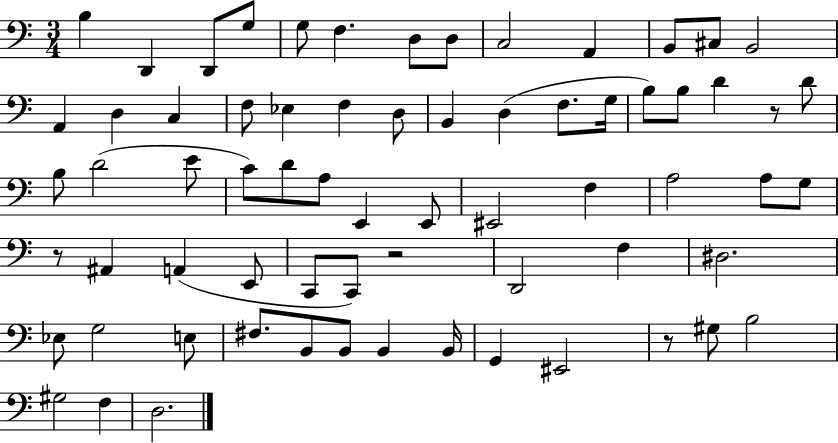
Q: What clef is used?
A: bass